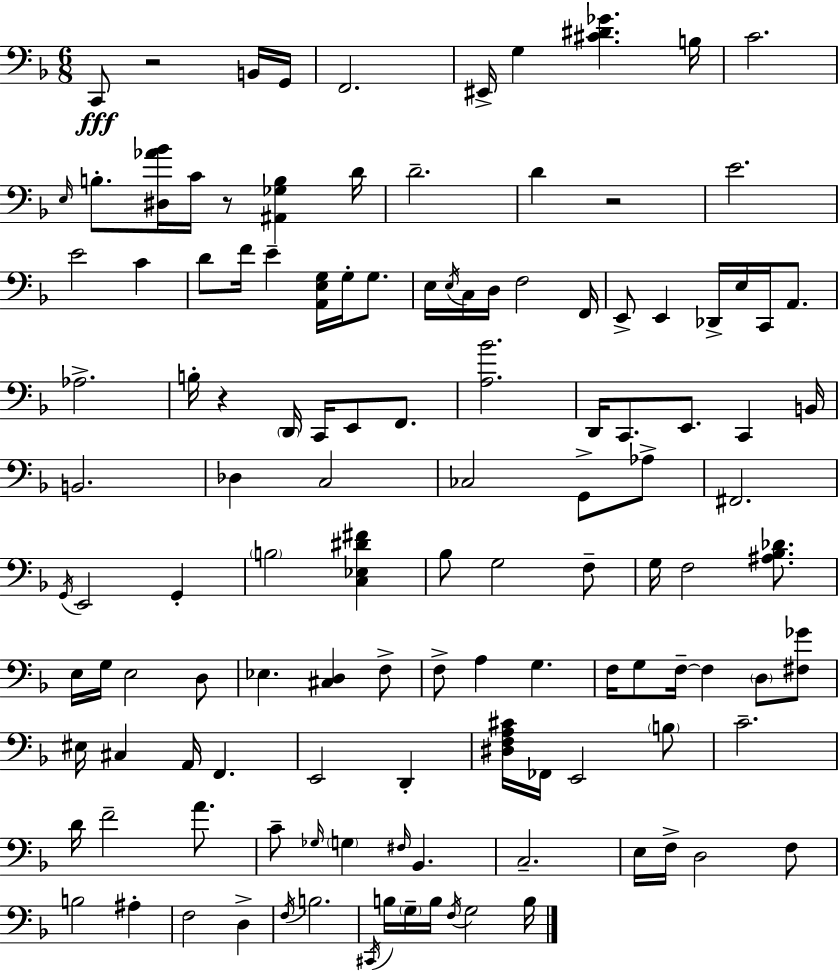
C2/e R/h B2/s G2/s F2/h. E#2/s G3/q [C#4,D#4,Gb4]/q. B3/s C4/h. {E3/s} B3/e. [D#3,Ab4,Bb4]/s C4/s R/e [A#2,Gb3,B3]/q D4/s D4/h. D4/q R/h E4/h. E4/h C4/q D4/e F4/s E4/q [A2,E3,G3]/s G3/s G3/e. E3/s {E3/s} C3/s D3/s F3/h F2/s E2/e E2/q Db2/s E3/s C2/s A2/e. Ab3/h. B3/s R/q D2/s C2/s E2/e F2/e. [A3,Bb4]/h. D2/s C2/e. E2/e. C2/q B2/s B2/h. Db3/q C3/h Cb3/h G2/e Ab3/e F#2/h. {G2/s} E2/h G2/q B3/h [C3,Eb3,D#4,F#4]/q Bb3/e G3/h F3/e G3/s F3/h [A#3,Bb3,Db4]/e. E3/s G3/s E3/h D3/e Eb3/q. [C#3,D3]/q F3/e F3/e A3/q G3/q. F3/s G3/e F3/s F3/q D3/e [F#3,Gb4]/e E#3/s C#3/q A2/s F2/q. E2/h D2/q [D#3,F3,A3,C#4]/s Fb2/s E2/h B3/e C4/h. D4/s F4/h A4/e. C4/e {Gb3/s} G3/q {F#3/s} Bb2/q. C3/h. E3/s F3/s D3/h F3/e B3/h A#3/q F3/h D3/q {F3/s} B3/h. {C#2/s} B3/s G3/s B3/s {F3/s} G3/h B3/s